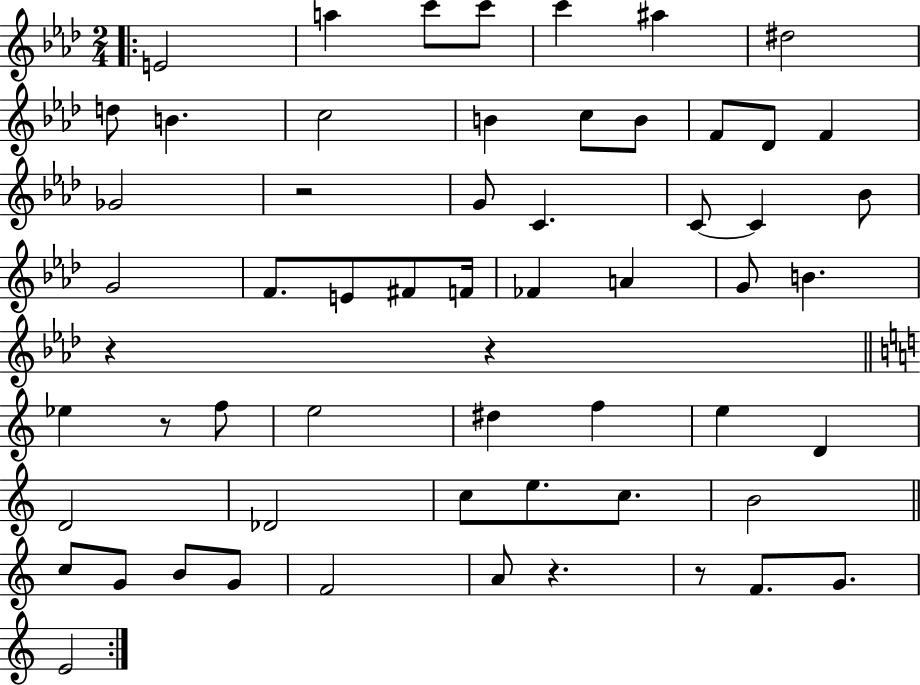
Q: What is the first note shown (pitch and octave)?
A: E4